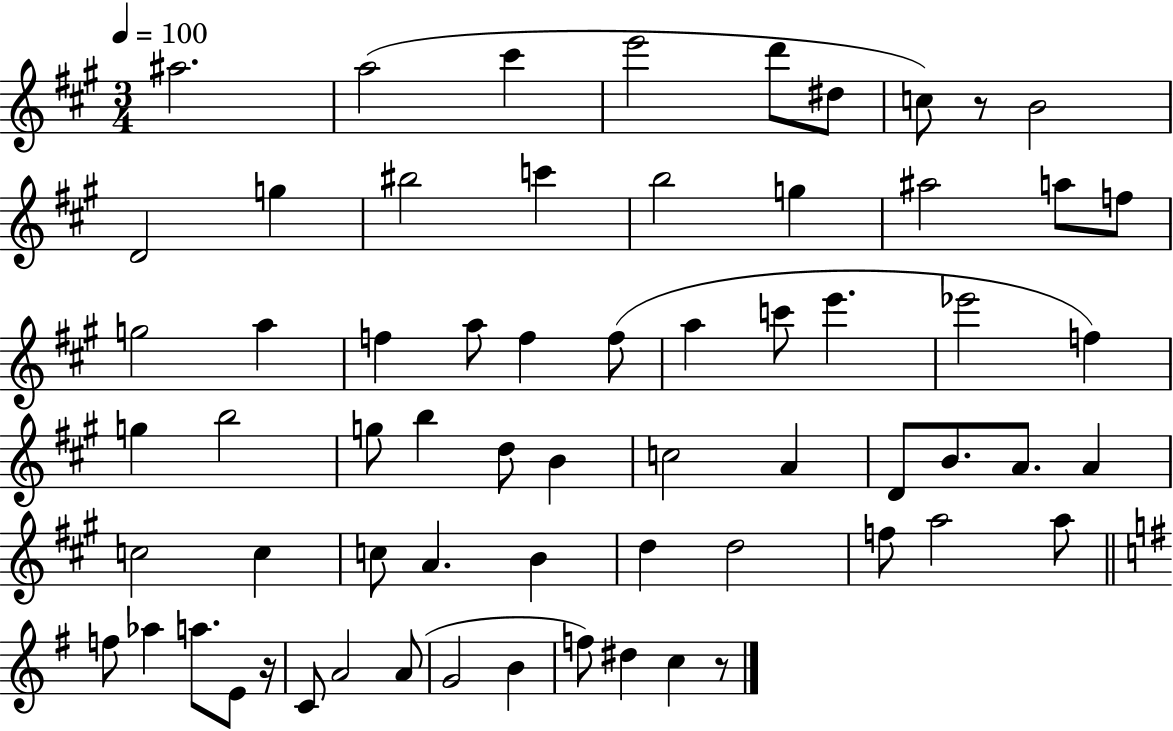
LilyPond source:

{
  \clef treble
  \numericTimeSignature
  \time 3/4
  \key a \major
  \tempo 4 = 100
  ais''2. | a''2( cis'''4 | e'''2 d'''8 dis''8 | c''8) r8 b'2 | \break d'2 g''4 | bis''2 c'''4 | b''2 g''4 | ais''2 a''8 f''8 | \break g''2 a''4 | f''4 a''8 f''4 f''8( | a''4 c'''8 e'''4. | ees'''2 f''4) | \break g''4 b''2 | g''8 b''4 d''8 b'4 | c''2 a'4 | d'8 b'8. a'8. a'4 | \break c''2 c''4 | c''8 a'4. b'4 | d''4 d''2 | f''8 a''2 a''8 | \break \bar "||" \break \key g \major f''8 aes''4 a''8. e'8 r16 | c'8 a'2 a'8( | g'2 b'4 | f''8) dis''4 c''4 r8 | \break \bar "|."
}